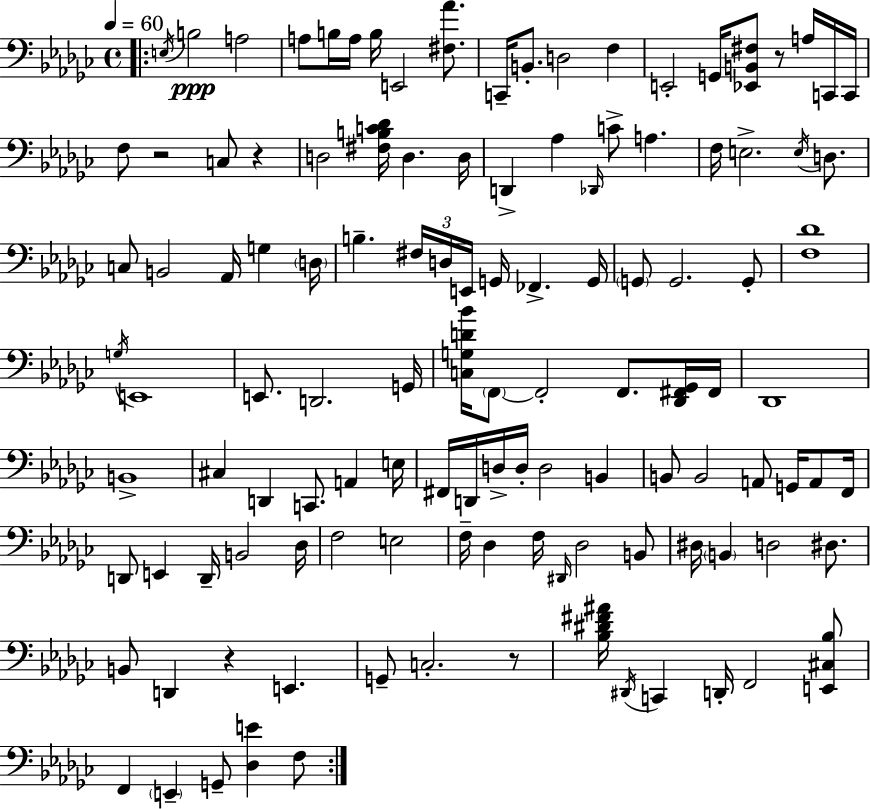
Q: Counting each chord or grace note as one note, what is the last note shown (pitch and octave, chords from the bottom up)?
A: F3